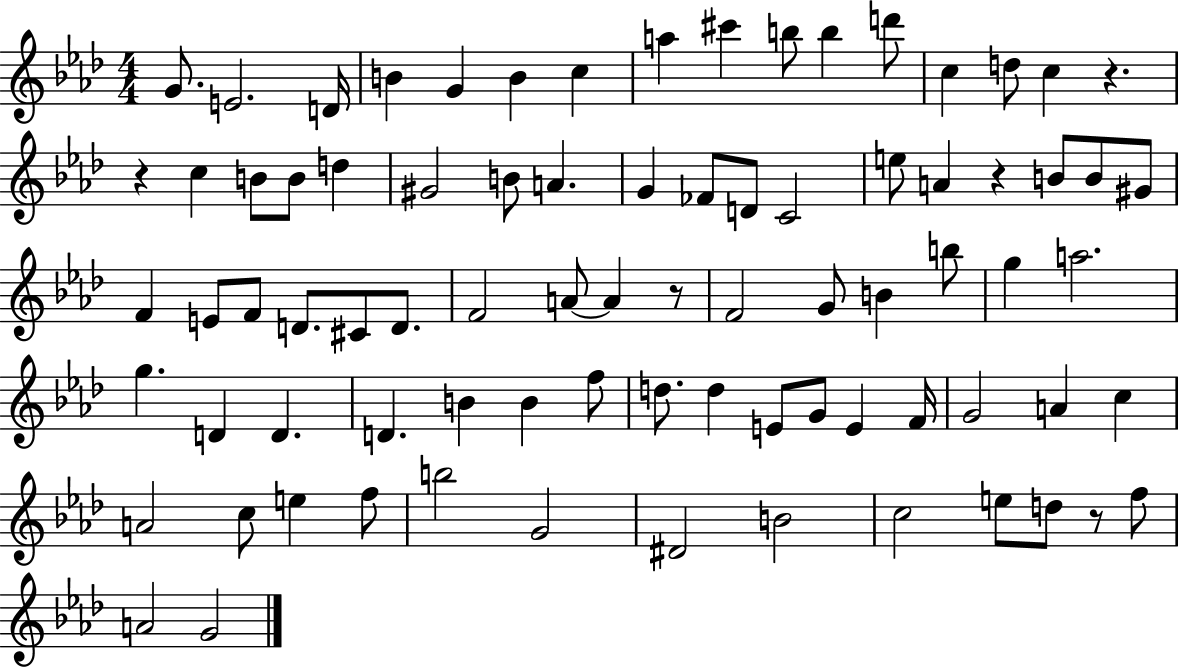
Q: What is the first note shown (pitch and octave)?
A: G4